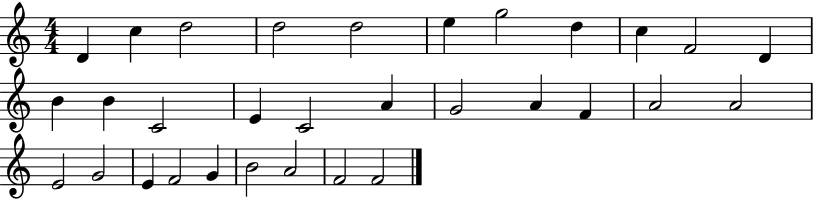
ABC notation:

X:1
T:
M:4/4
L:1/8
K:C
D2 c2 d4 | d4 d4 | e2 g4 d2 | c2 F4 D2 |
B2 B2 C4 | E2 C4 A2 | G4 A2 F2 | A4 A4 |
E4 G4 | E2 F4 G2 | B4 A4 | F4 F4 |]